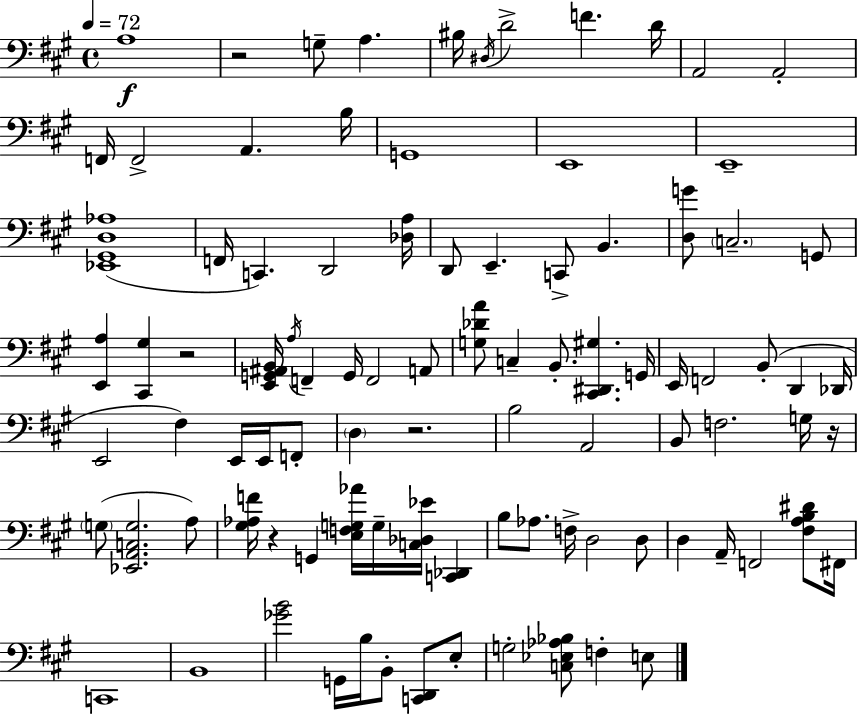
A3/w R/h G3/e A3/q. B#3/s {D#3/s} D4/h F4/q. D4/s A2/h A2/h F2/s F2/h A2/q. B3/s G2/w E2/w E2/w [Eb2,G#2,D3,Ab3]/w F2/s C2/q. D2/h [Db3,A3]/s D2/e E2/q. C2/e B2/q. [D3,G4]/e C3/h. G2/e [E2,A3]/q [C#2,G#3]/q R/h [E2,G2,A#2,B2]/s {A3/s} F2/q G2/s F2/h A2/e [G3,Db4,A4]/e C3/q B2/e. [C#2,D#2,G#3]/q. G2/s E2/s F2/h B2/e D2/q Db2/s E2/h F#3/q E2/s E2/s F2/e D3/q R/h. B3/h A2/h B2/e F3/h. G3/s R/s G3/e [Eb2,A2,C3,G3]/h. A3/e [G#3,Ab3,F4]/s R/q G2/q [E3,F3,G3,Ab4]/s G3/s [C3,Db3,Eb4]/s [C2,Db2]/q B3/e Ab3/e. F3/s D3/h D3/e D3/q A2/s F2/h [F#3,A3,B3,D#4]/e F#2/s C2/w B2/w [Gb4,B4]/h G2/s B3/s B2/e [C2,D2]/e E3/e G3/h [C3,Eb3,Ab3,Bb3]/e F3/q E3/e